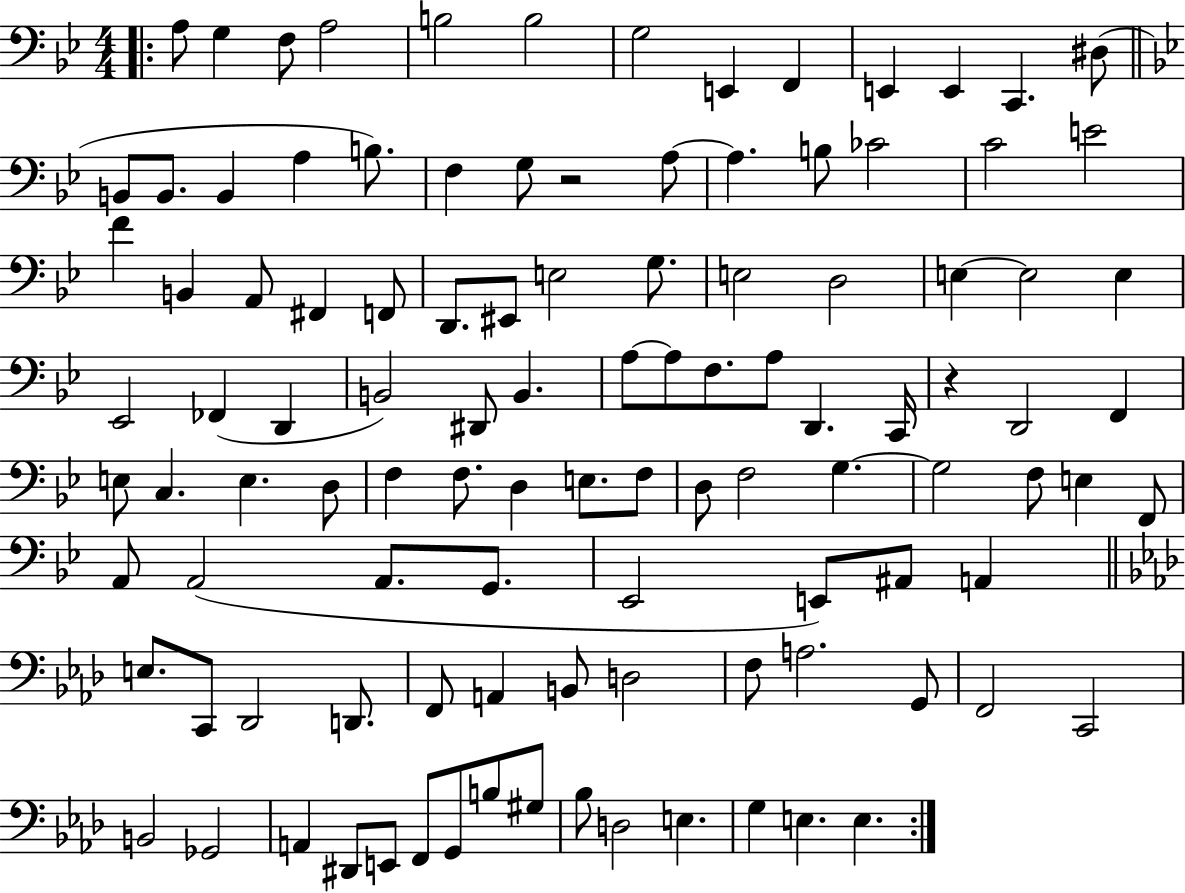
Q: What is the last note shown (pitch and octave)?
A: E3